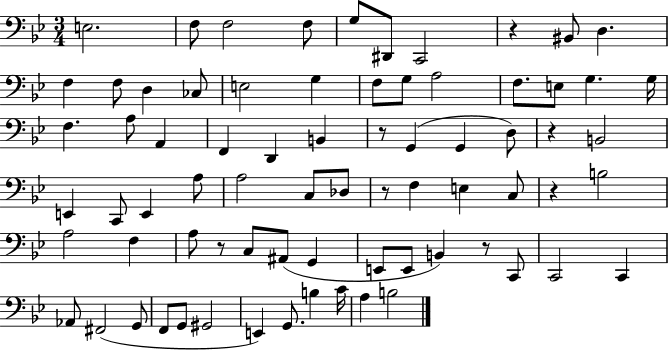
E3/h. F3/e F3/h F3/e G3/e D#2/e C2/h R/q B#2/e D3/q. F3/q F3/e D3/q Cb3/e E3/h G3/q F3/e G3/e A3/h F3/e. E3/e G3/q. G3/s F3/q. A3/e A2/q F2/q D2/q B2/q R/e G2/q G2/q D3/e R/q B2/h E2/q C2/e E2/q A3/e A3/h C3/e Db3/e R/e F3/q E3/q C3/e R/q B3/h A3/h F3/q A3/e R/e C3/e A#2/e G2/q E2/e E2/e B2/q R/e C2/e C2/h C2/q Ab2/e F#2/h G2/e F2/e G2/e G#2/h E2/q G2/e. B3/q C4/s A3/q B3/h